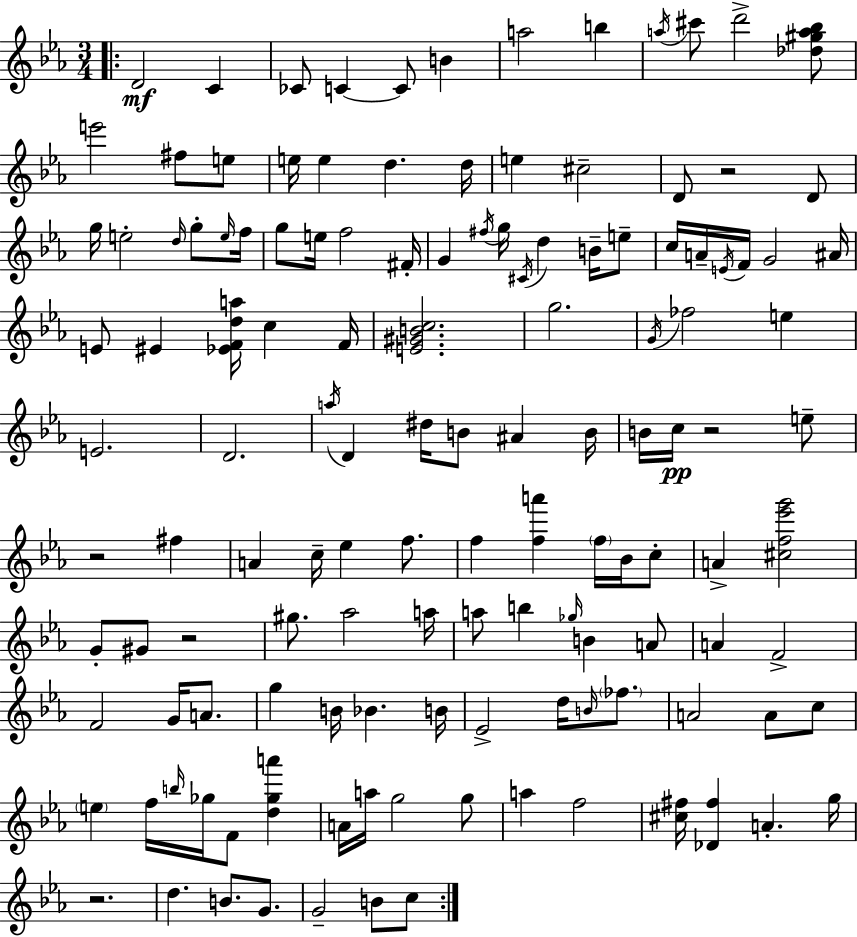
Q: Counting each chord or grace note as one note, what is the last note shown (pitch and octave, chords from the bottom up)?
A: C5